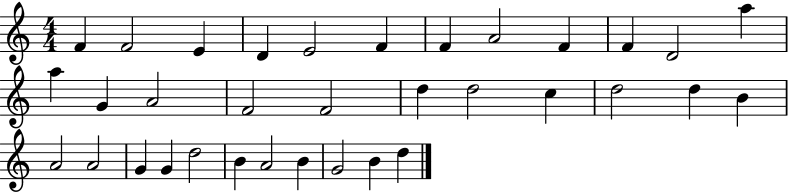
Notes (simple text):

F4/q F4/h E4/q D4/q E4/h F4/q F4/q A4/h F4/q F4/q D4/h A5/q A5/q G4/q A4/h F4/h F4/h D5/q D5/h C5/q D5/h D5/q B4/q A4/h A4/h G4/q G4/q D5/h B4/q A4/h B4/q G4/h B4/q D5/q